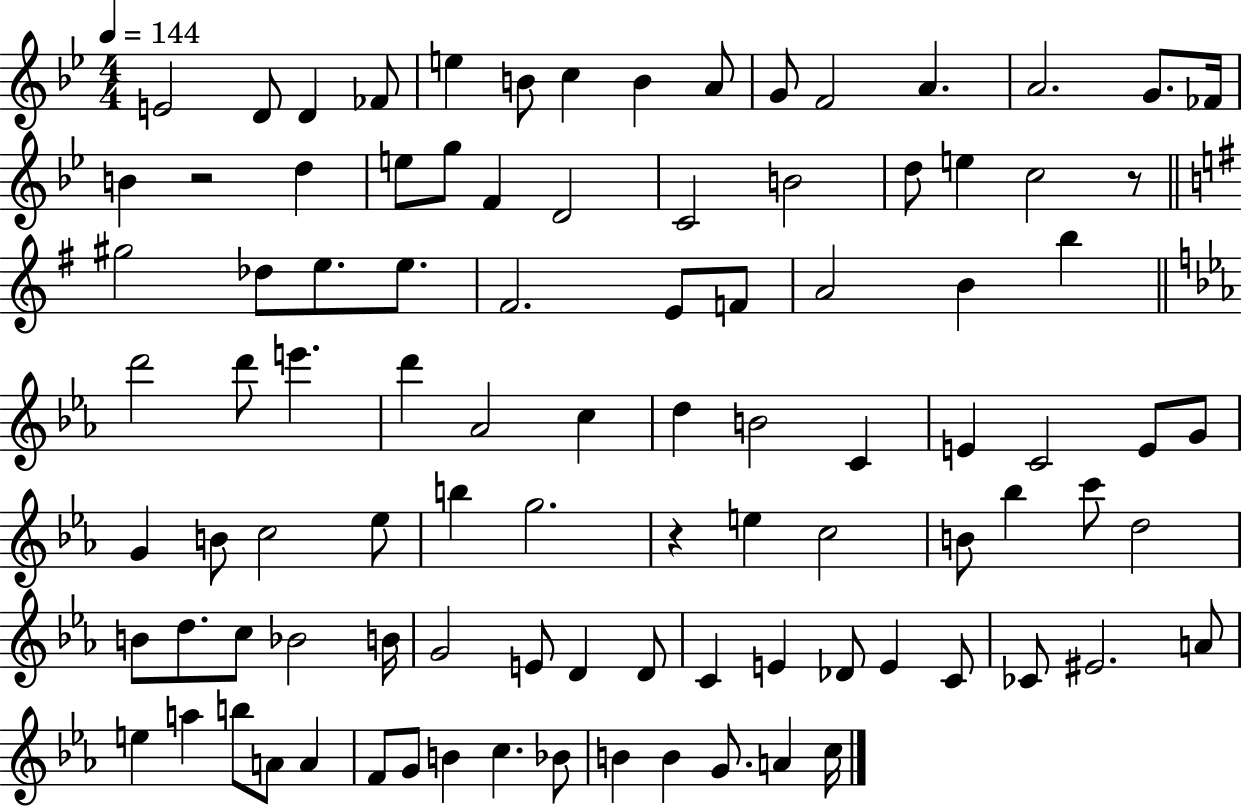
X:1
T:
M:4/4
L:1/8
Q:1/4=144
K:Bb
=E4 D D2 _F | =e2 =B c2 =B2 A | G F4 A3 | A6 G3/2 _F/2 |
=B2 z4 d2 | =e g F2 D4 | C4 =B4 | d =e2 c4 z ||
K:Em
^g4 _d e3/2 e3/2 | F6 E =F | A4 B2 b2 ||
K:Eb
d'4 d' =e'3 | d'2 A4 c2 | d2 =B4 C2 | =E2 C4 =E G |
G2 =B c4 e | =b2 g6 | z2 =e2 c4 | =B _b2 c' d4 |
=B d3/2 c _B4 =B/2 | G4 =E D2 D | C2 =E2 _D =E2 C | _C ^E6 =A |
=e2 =a2 =b =A =A2 | F G =B2 c3 _B | =B2 =B2 G3/2 =A2 c/2 |]